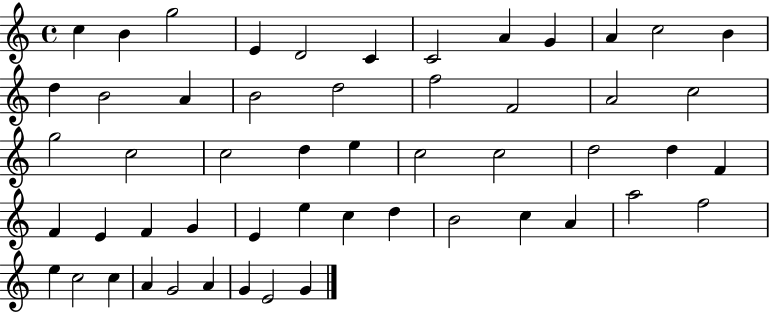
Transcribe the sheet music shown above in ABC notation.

X:1
T:
M:C
L:1/8
K:C
c2 B2 g4 | E2 D4 C2 | C4 A2 G2 | A2 c4 B2 |
d2 B4 A2 | B4 d4 | f4 F4 | A4 c4 |
g4 c4 | c4 d2 e2 | c4 c4 | d4 d2 F2 |
F2 E2 F2 G2 | E2 e2 c2 d2 | B4 c2 A2 | a4 f4 |
e2 c4 c2 | A2 G4 A2 | G2 E4 G2 |]